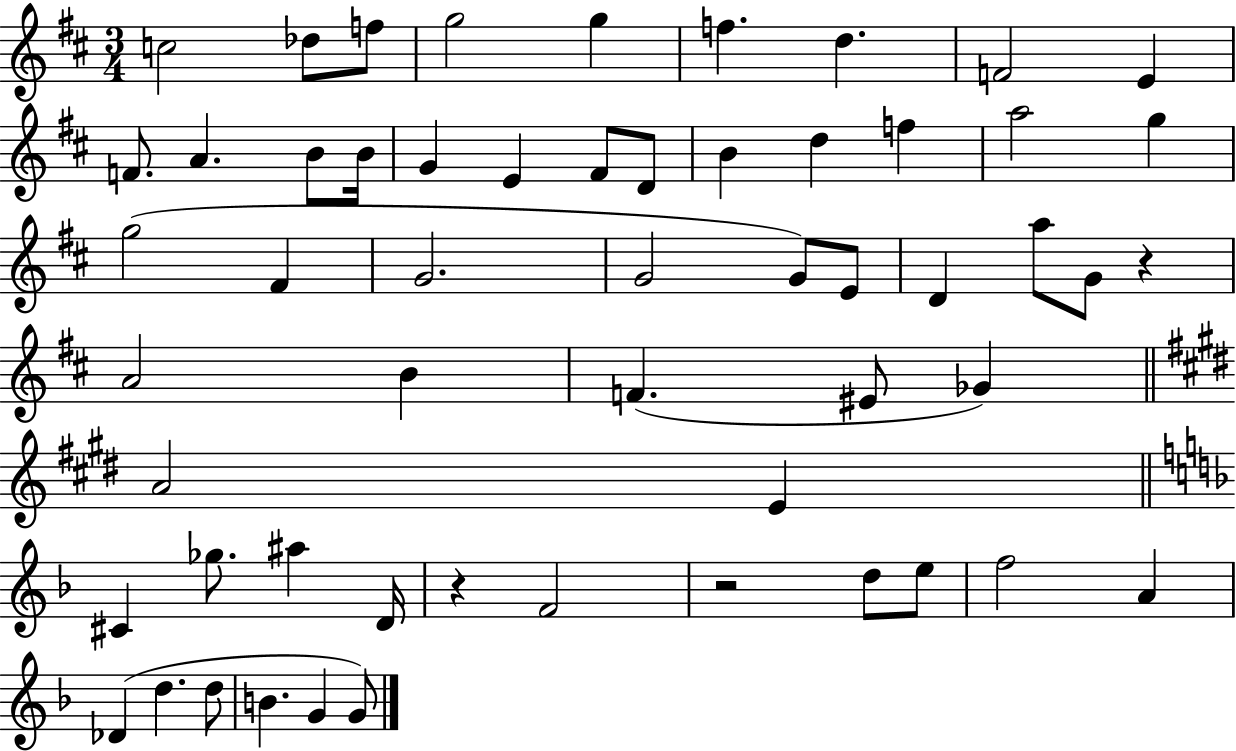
{
  \clef treble
  \numericTimeSignature
  \time 3/4
  \key d \major
  c''2 des''8 f''8 | g''2 g''4 | f''4. d''4. | f'2 e'4 | \break f'8. a'4. b'8 b'16 | g'4 e'4 fis'8 d'8 | b'4 d''4 f''4 | a''2 g''4 | \break g''2( fis'4 | g'2. | g'2 g'8) e'8 | d'4 a''8 g'8 r4 | \break a'2 b'4 | f'4.( eis'8 ges'4) | \bar "||" \break \key e \major a'2 e'4 | \bar "||" \break \key f \major cis'4 ges''8. ais''4 d'16 | r4 f'2 | r2 d''8 e''8 | f''2 a'4 | \break des'4( d''4. d''8 | b'4. g'4 g'8) | \bar "|."
}